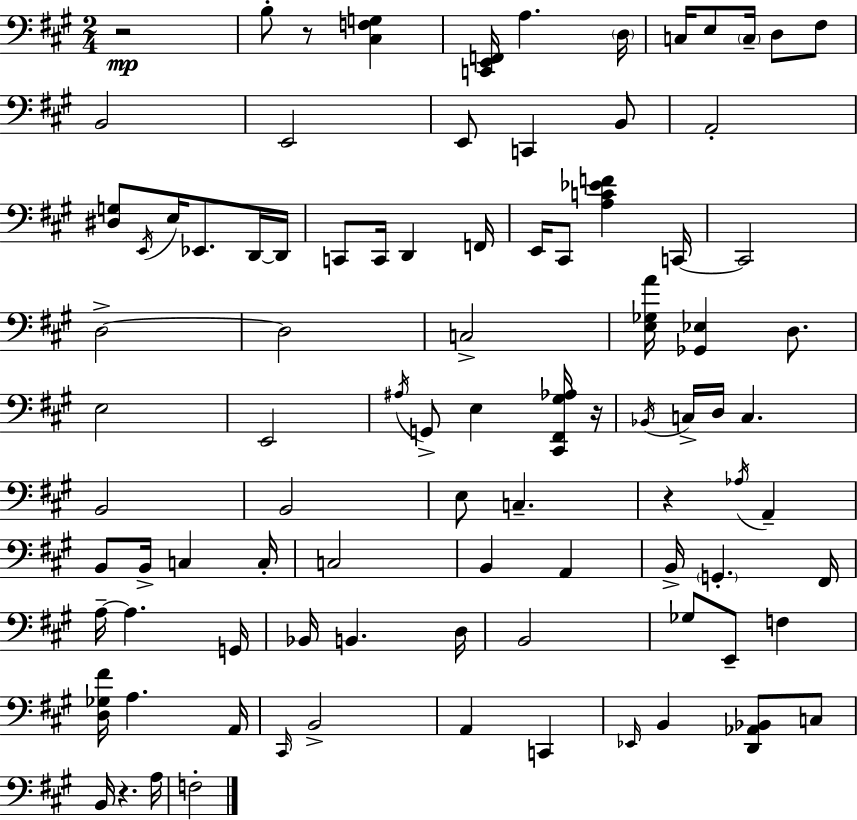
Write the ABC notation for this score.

X:1
T:
M:2/4
L:1/8
K:A clef=bass
!mp!z4 | .B, z [C,=F,=G,]2 | [=C,,E,,=F,,]/2 A,3 D,/2 | =C,/2 E, !tenuto!=C,/2 D, F, |
B,,4 | E,,4 | E,, =C,,2 B,, | .A,,4 |
[^D,=G,] {/E,,/2} E,/2 _E,,3/2 =D,,/2- =D,,/2 | =C,, =C,,/2 D,,2 =F,,/2 | E,,/2 C,, [A,=C_E=F]2 =C,,/2- | =C,,4 |
!accent!D,4- | D,4 | !accent!=C,4 | [E,_G,A]/2 [_G,,_E,]2 D,3/2 |
E,4 | E,,4 | {/^A,/2} !accent!=G,, E,2 [C,,F,,^G,_A,]/2 z/2 | {/_B,,/2} !accent!=C,/2 D,/2 =C,3 |
B,,4 | B,,4 | E, !tenuto!=C,3 | z2 {/_A,/2} !tenuto!=A,,2 |
B,, !accent!B,,/2 =C,2 .=C,/2 | =C,4 | B,,2 A,,2 | !accent!B,,/2 .=G,,3 F,,/2 |
!tenuto!A,/2- A,3 =G,,/2 | _B,,/2 =B,,3 D,/2 | B,,4 | _G, !tenuto!E,, =F,2 |
[D,_G,F]/2 A,3 A,,/2 | {C,,/2} !accent!B,,4 | A,,2 =C,,2 | {_E,,/2} B,,2 [D,,_A,,_B,,] =C, |
B,,/2 z3 A,/2 | .=F,4 |]